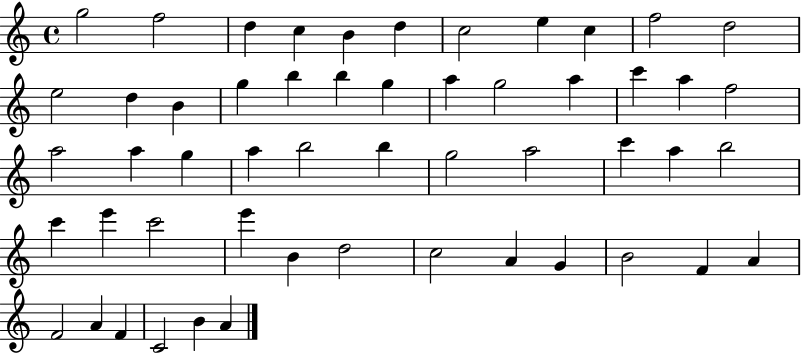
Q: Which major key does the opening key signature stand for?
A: C major